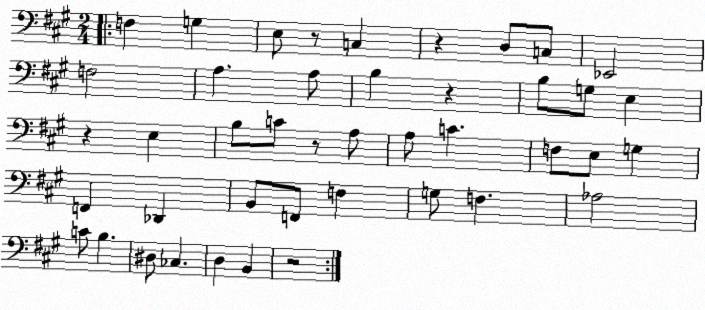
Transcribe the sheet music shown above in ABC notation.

X:1
T:
M:2/4
L:1/8
K:A clef=bass
|: =F,2 =G,2 | E, z =C,2 | z2 D, =C, | _E,,4 |
=F,4 | A,3 A, | B,2 z2 | B, =G, E,2 |
z2 E,2 | B, =C z A, | A, =C3 | =F, E, =G,2 |
=F,,2 _D,,2 | B,, =F,, =F,2 | =G, =F,3 | _A,4 |
=C B,3 | ^D, _C,3 | D,2 B,,2 | z4 :|